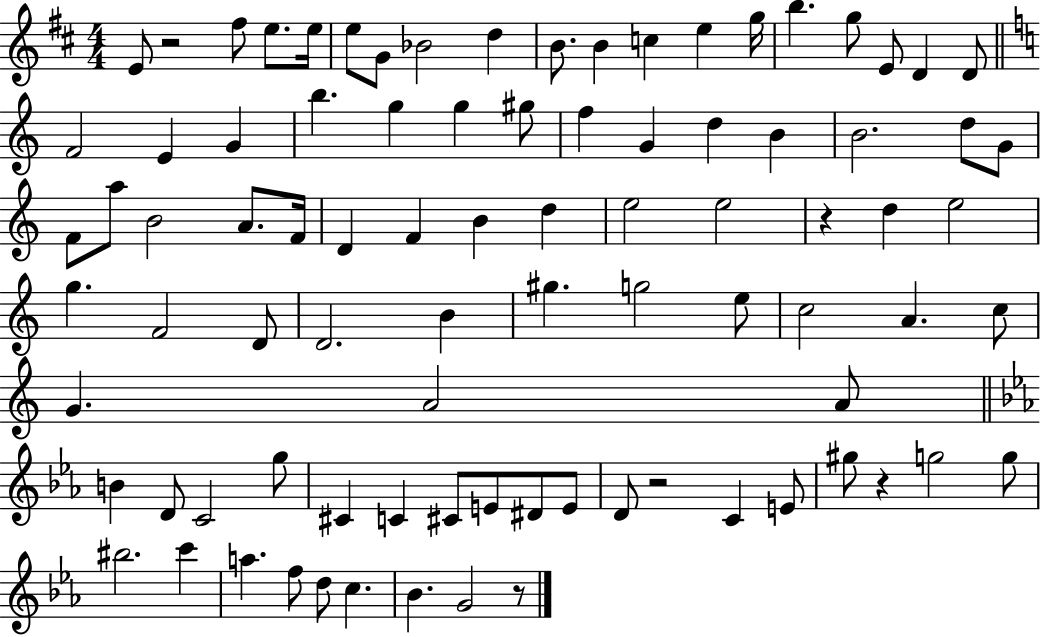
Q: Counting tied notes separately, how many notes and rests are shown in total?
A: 88